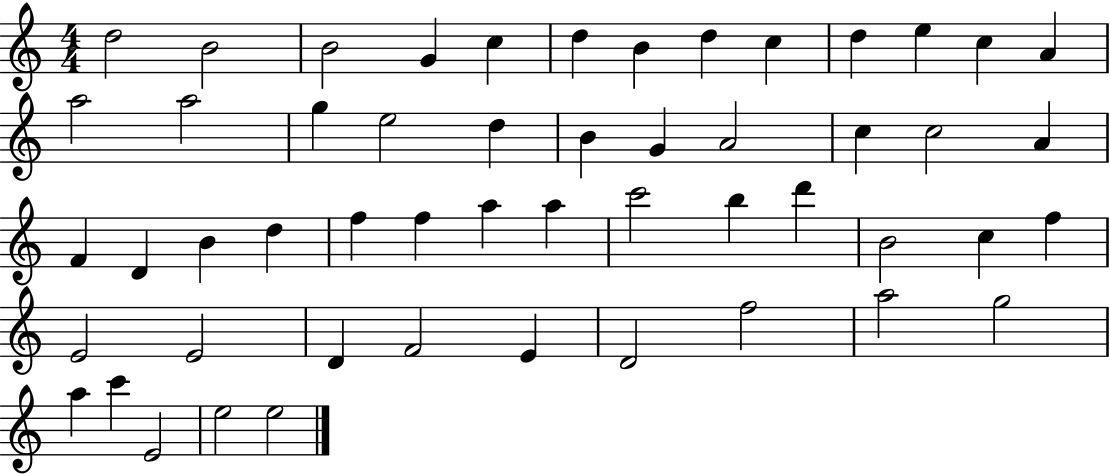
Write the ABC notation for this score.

X:1
T:
M:4/4
L:1/8
K:C
d4 B4 | B4 G2 c2 | d2 B2 d2 c2 | d2 e2 c2 A2 |
a4 a4 | g2 e4 d2 | B2 G2 A4 | c2 c4 A2 |
F2 D2 B2 d2 | f2 f2 a2 a2 | c'4 b2 d'2 | B4 c2 f2 |
E4 E4 | D2 F4 E2 | D4 f4 | a4 g4 |
a2 c'2 E4 | e4 e4 |]